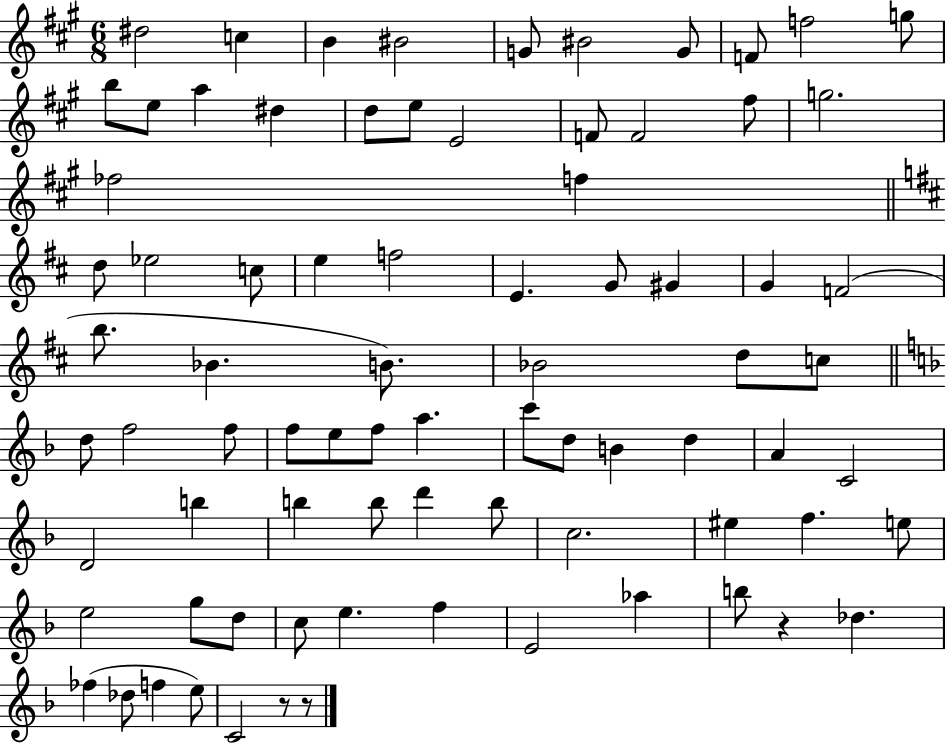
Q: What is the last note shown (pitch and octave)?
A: C4